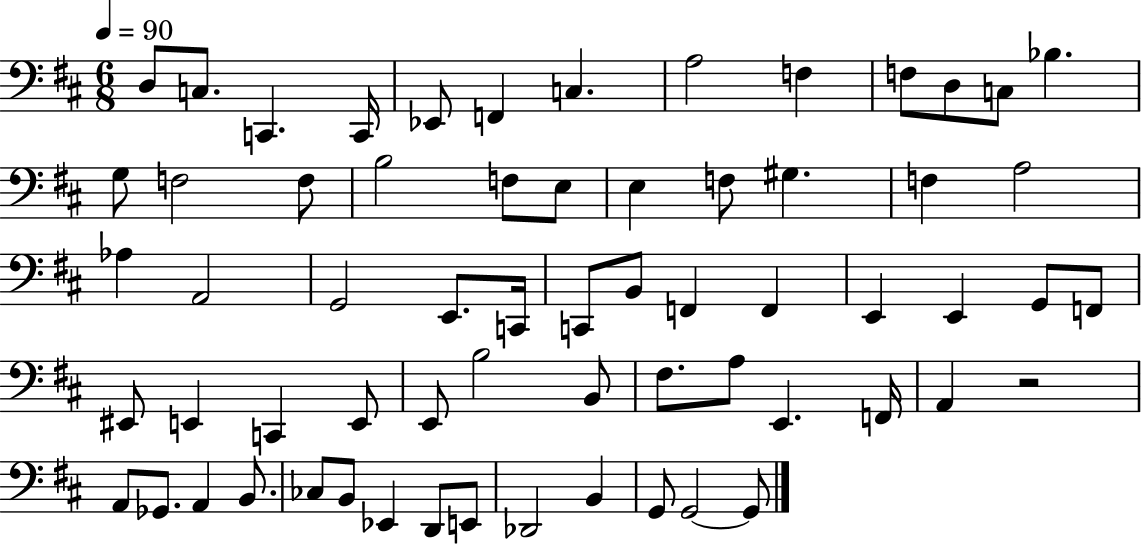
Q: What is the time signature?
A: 6/8